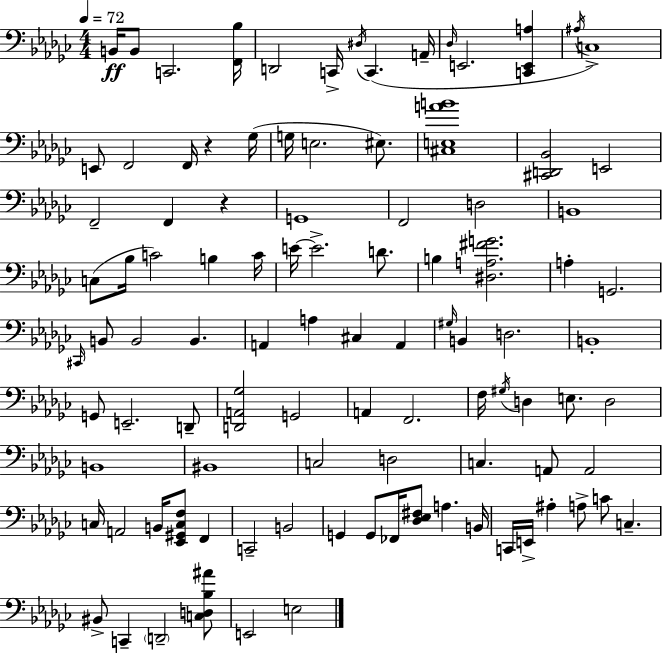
B2/s B2/e C2/h. [F2,Bb3]/s D2/h C2/s {D#3/s} C2/q. A2/s {Db3/s} E2/h. [C2,E2,A3]/q {A#3/s} C3/w E2/e F2/h F2/s R/q Gb3/s G3/s E3/h. E#3/e. [C#3,E3,A4,B4]/w [C#2,D2,Bb2]/h E2/h F2/h F2/q R/q G2/w F2/h D3/h B2/w C3/e Bb3/s C4/h B3/q C4/s E4/s E4/h. D4/e. B3/q [D#3,A3,F#4,G4]/h. A3/q G2/h. {C#2/s} B2/e B2/h B2/q. A2/q A3/q C#3/q A2/q {G#3/s} B2/q D3/h. B2/w G2/e E2/h. D2/e [D2,A2,Gb3]/h G2/h A2/q F2/h. F3/s {G#3/s} D3/q E3/e. D3/h B2/w B#2/w C3/h D3/h C3/q. A2/e A2/h C3/s A2/h B2/s [Eb2,G#2,C3,F3]/e F2/q C2/h B2/h G2/q G2/e Fb2/s [Db3,Eb3,F#3]/e A3/q. B2/s C2/s E2/s A#3/q A3/e C4/e C3/q. B#2/e C2/q D2/h [C3,D3,Bb3,A#4]/e E2/h E3/h